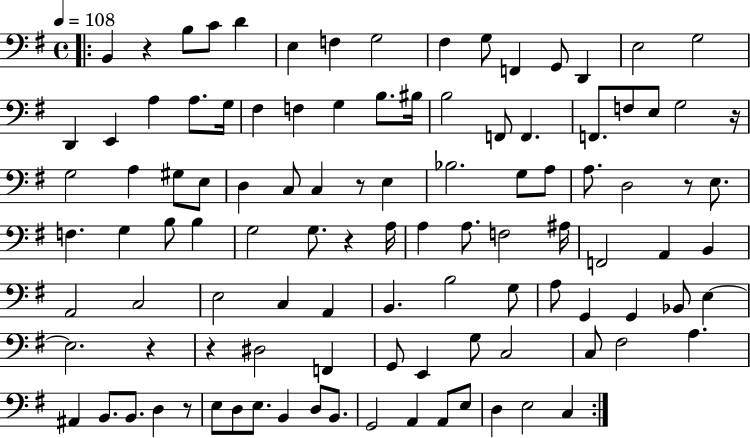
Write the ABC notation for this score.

X:1
T:
M:C
L:1/8
Q:1/4=108
K:G clef=bass
|: B,,2 z2 B, C D2 | E,2 =F,2 G,4 | F,2 G, =F,,2 G,, D,,2 | E,4 G,4 |
D,,2 E,,2 A,2 A,3/2 G,/2 | F,2 =F,2 G,2 B,3/2 ^B,/2 | B,4 =F,, =F,,3 | =F,,3/2 =F, E, G,4 z/2 |
G,4 A,2 ^G, E, | D,2 C, C,2 z E,2 | _B,6 G, A, | A,3/2 D,4 z E,3/2 |
=F,3 G,2 B, B,2 | G,4 G,3/2 z2 A,/2 | A,2 A,3/2 =F,4 ^A,/2 | =F,,4 A,,2 B,,2 |
A,,4 C,4 | E,4 C,2 A,,2 | B,,3 B,4 G, | A, G,,2 G,,2 _B,, E,2- |
E,6 z2 | z2 ^D,4 =F,,2 | G,, E,,2 G, C,4 | C, F,4 A,3 |
^A,,2 B,,3/2 B,,3/2 D,2 z | E, D, E,3/2 B,,2 D, B,,3/2 | G,,4 A,,2 A,, E, | D,2 E,4 C,2 :|